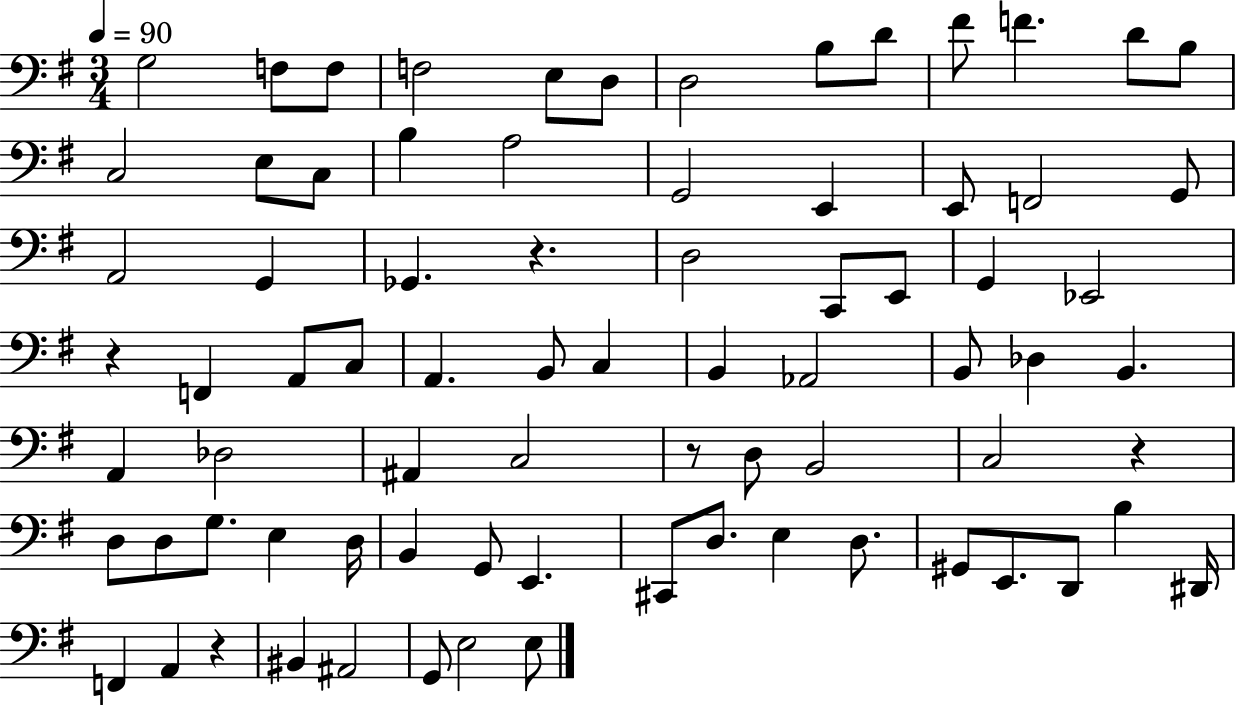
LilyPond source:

{
  \clef bass
  \numericTimeSignature
  \time 3/4
  \key g \major
  \tempo 4 = 90
  g2 f8 f8 | f2 e8 d8 | d2 b8 d'8 | fis'8 f'4. d'8 b8 | \break c2 e8 c8 | b4 a2 | g,2 e,4 | e,8 f,2 g,8 | \break a,2 g,4 | ges,4. r4. | d2 c,8 e,8 | g,4 ees,2 | \break r4 f,4 a,8 c8 | a,4. b,8 c4 | b,4 aes,2 | b,8 des4 b,4. | \break a,4 des2 | ais,4 c2 | r8 d8 b,2 | c2 r4 | \break d8 d8 g8. e4 d16 | b,4 g,8 e,4. | cis,8 d8. e4 d8. | gis,8 e,8. d,8 b4 dis,16 | \break f,4 a,4 r4 | bis,4 ais,2 | g,8 e2 e8 | \bar "|."
}